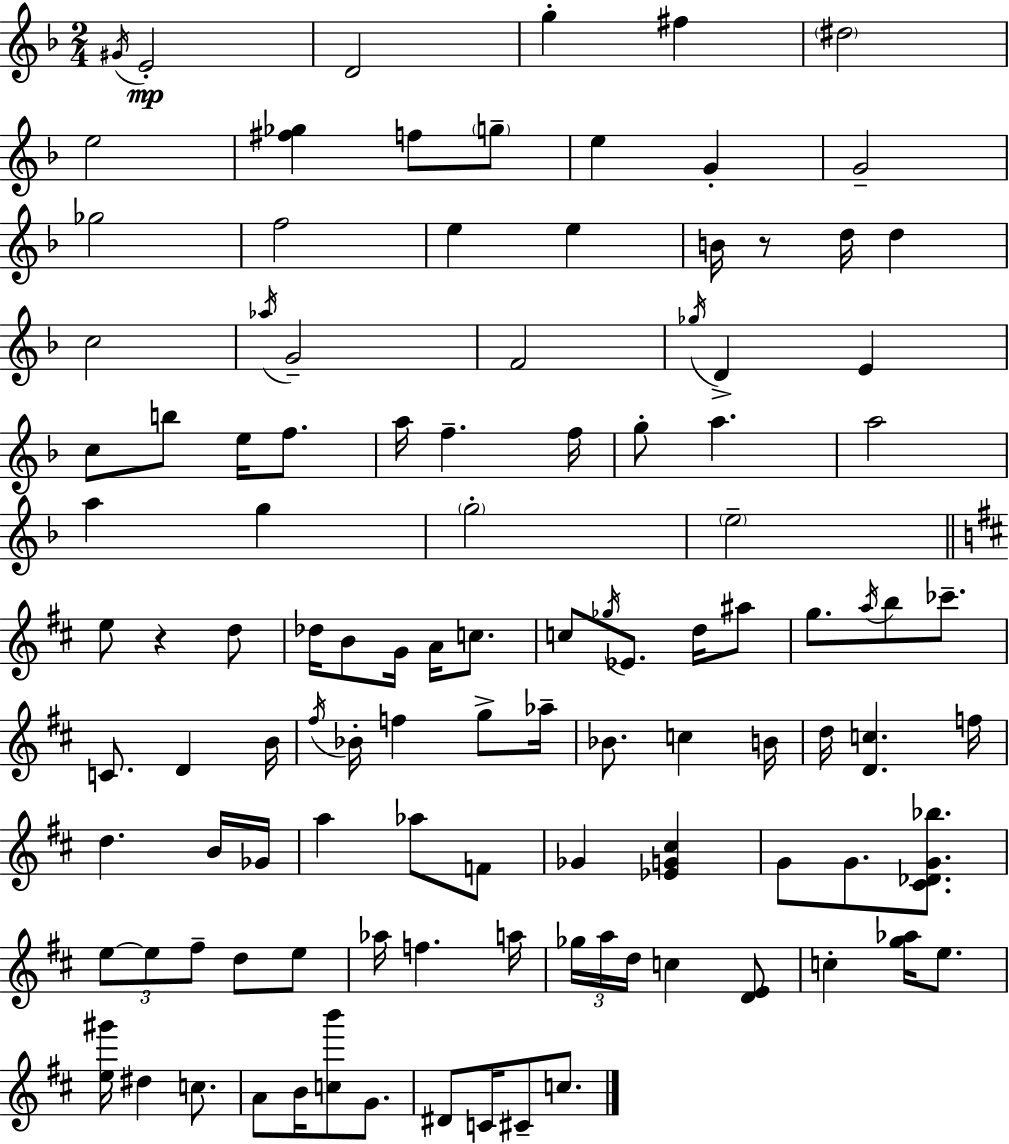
{G#4/s} E4/h D4/h G5/q F#5/q D#5/h E5/h [F#5,Gb5]/q F5/e G5/e E5/q G4/q G4/h Gb5/h F5/h E5/q E5/q B4/s R/e D5/s D5/q C5/h {Ab5/s} G4/h F4/h {Gb5/s} D4/q E4/q C5/e B5/e E5/s F5/e. A5/s F5/q. F5/s G5/e A5/q. A5/h A5/q G5/q G5/h E5/h E5/e R/q D5/e Db5/s B4/e G4/s A4/s C5/e. C5/e {Gb5/s} Eb4/e. D5/s A#5/e G5/e. {A5/s} B5/e Cb6/e. C4/e. D4/q B4/s {F#5/s} Bb4/s F5/q G5/e Ab5/s Bb4/e. C5/q B4/s D5/s [D4,C5]/q. F5/s D5/q. B4/s Gb4/s A5/q Ab5/e F4/e Gb4/q [Eb4,G4,C#5]/q G4/e G4/e. [C#4,Db4,G4,Bb5]/e. 3(E5/e E5/e F#5/e) D5/e E5/e Ab5/s F5/q. A5/s 3(Gb5/s A5/s D5/s) C5/q [D4,E4]/e C5/q [G5,Ab5]/s E5/e. [E5,G#6]/s D#5/q C5/e. A4/e B4/s [C5,B6]/e G4/e. D#4/e C4/s C#4/e C5/e.